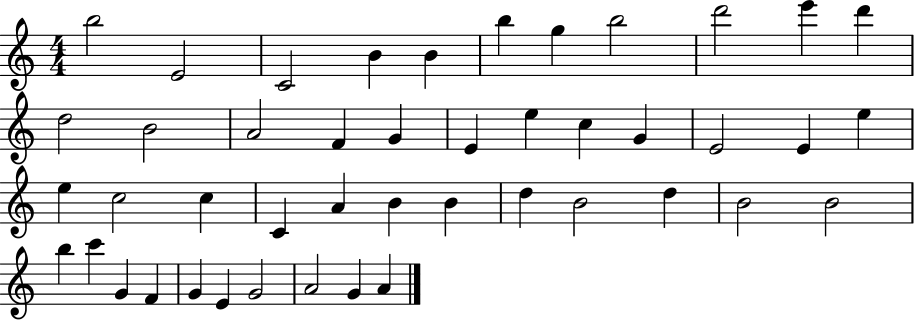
B5/h E4/h C4/h B4/q B4/q B5/q G5/q B5/h D6/h E6/q D6/q D5/h B4/h A4/h F4/q G4/q E4/q E5/q C5/q G4/q E4/h E4/q E5/q E5/q C5/h C5/q C4/q A4/q B4/q B4/q D5/q B4/h D5/q B4/h B4/h B5/q C6/q G4/q F4/q G4/q E4/q G4/h A4/h G4/q A4/q